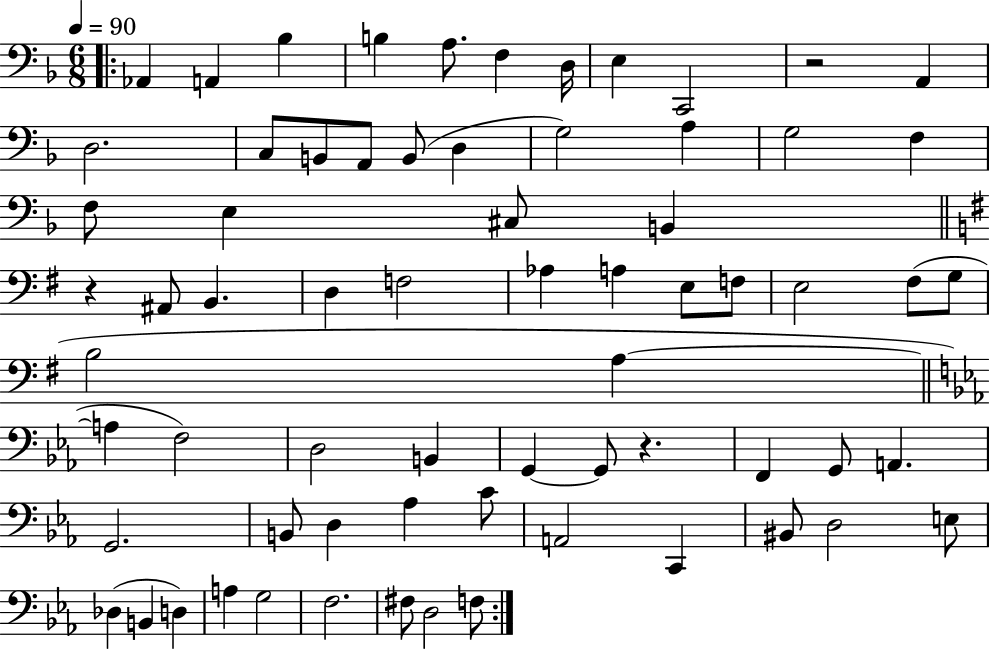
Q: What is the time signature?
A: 6/8